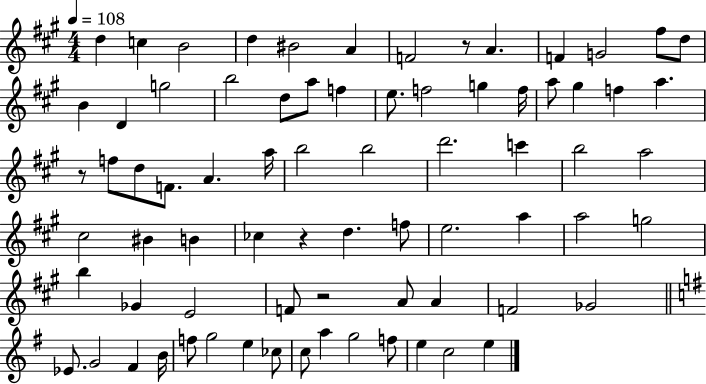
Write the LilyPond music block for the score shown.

{
  \clef treble
  \numericTimeSignature
  \time 4/4
  \key a \major
  \tempo 4 = 108
  d''4 c''4 b'2 | d''4 bis'2 a'4 | f'2 r8 a'4. | f'4 g'2 fis''8 d''8 | \break b'4 d'4 g''2 | b''2 d''8 a''8 f''4 | e''8. f''2 g''4 f''16 | a''8 gis''4 f''4 a''4. | \break r8 f''8 d''8 f'8. a'4. a''16 | b''2 b''2 | d'''2. c'''4 | b''2 a''2 | \break cis''2 bis'4 b'4 | ces''4 r4 d''4. f''8 | e''2. a''4 | a''2 g''2 | \break b''4 ges'4 e'2 | f'8 r2 a'8 a'4 | f'2 ges'2 | \bar "||" \break \key g \major ees'8. g'2 fis'4 b'16 | f''8 g''2 e''4 ces''8 | c''8 a''4 g''2 f''8 | e''4 c''2 e''4 | \break \bar "|."
}